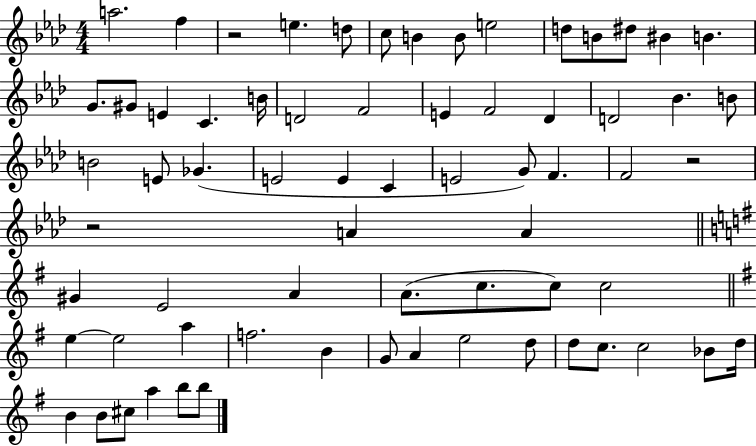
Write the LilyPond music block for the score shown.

{
  \clef treble
  \numericTimeSignature
  \time 4/4
  \key aes \major
  a''2. f''4 | r2 e''4. d''8 | c''8 b'4 b'8 e''2 | d''8 b'8 dis''8 bis'4 b'4. | \break g'8. gis'8 e'4 c'4. b'16 | d'2 f'2 | e'4 f'2 des'4 | d'2 bes'4. b'8 | \break b'2 e'8 ges'4.( | e'2 e'4 c'4 | e'2 g'8) f'4. | f'2 r2 | \break r2 a'4 a'4 | \bar "||" \break \key g \major gis'4 e'2 a'4 | a'8.( c''8. c''8) c''2 | \bar "||" \break \key g \major e''4~ e''2 a''4 | f''2. b'4 | g'8 a'4 e''2 d''8 | d''8 c''8. c''2 bes'8 d''16 | \break b'4 b'8 cis''8 a''4 b''8 b''8 | \bar "|."
}